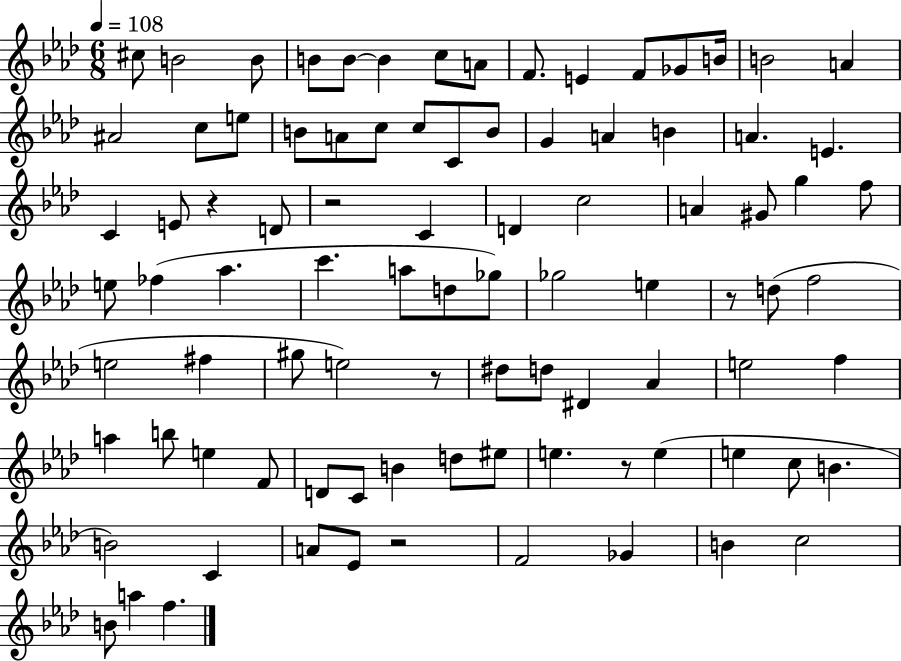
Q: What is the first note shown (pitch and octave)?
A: C#5